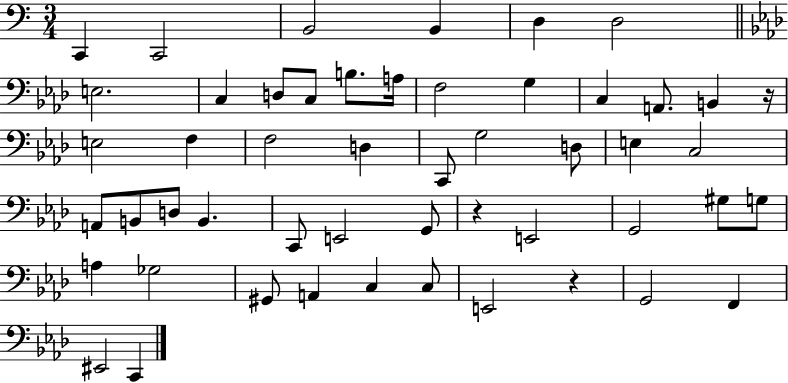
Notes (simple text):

C2/q C2/h B2/h B2/q D3/q D3/h E3/h. C3/q D3/e C3/e B3/e. A3/s F3/h G3/q C3/q A2/e. B2/q R/s E3/h F3/q F3/h D3/q C2/e G3/h D3/e E3/q C3/h A2/e B2/e D3/e B2/q. C2/e E2/h G2/e R/q E2/h G2/h G#3/e G3/e A3/q Gb3/h G#2/e A2/q C3/q C3/e E2/h R/q G2/h F2/q E#2/h C2/q